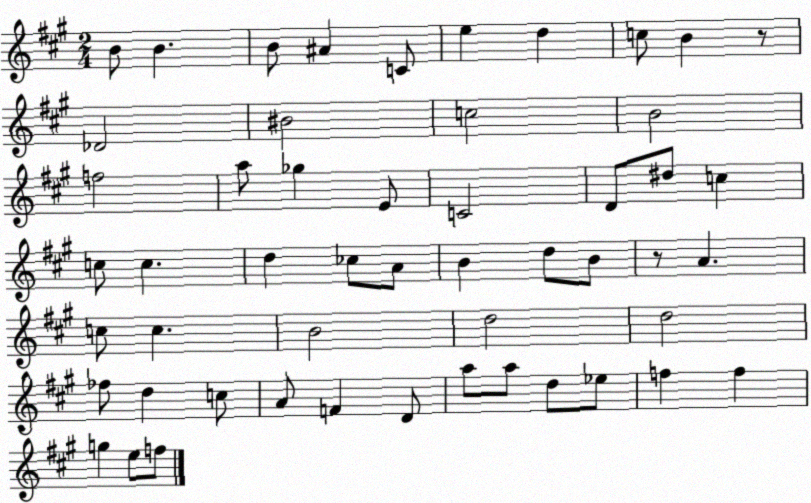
X:1
T:
M:2/4
L:1/8
K:A
B B3 | B ^A2 =C | e2 d2 | =c B2 z |
_D4 | ^B4 | =c4 | B4 |
=f4 | a _g2 E | =C4 | D ^d =c2 |
=c =c3 | d2 _c A | B2 d B | z A3 |
=c =c3 | B4 | d4 | d4 |
_f d2 =c | A =F2 D | a a d _e | =f2 =f2 |
=g2 e =f |]